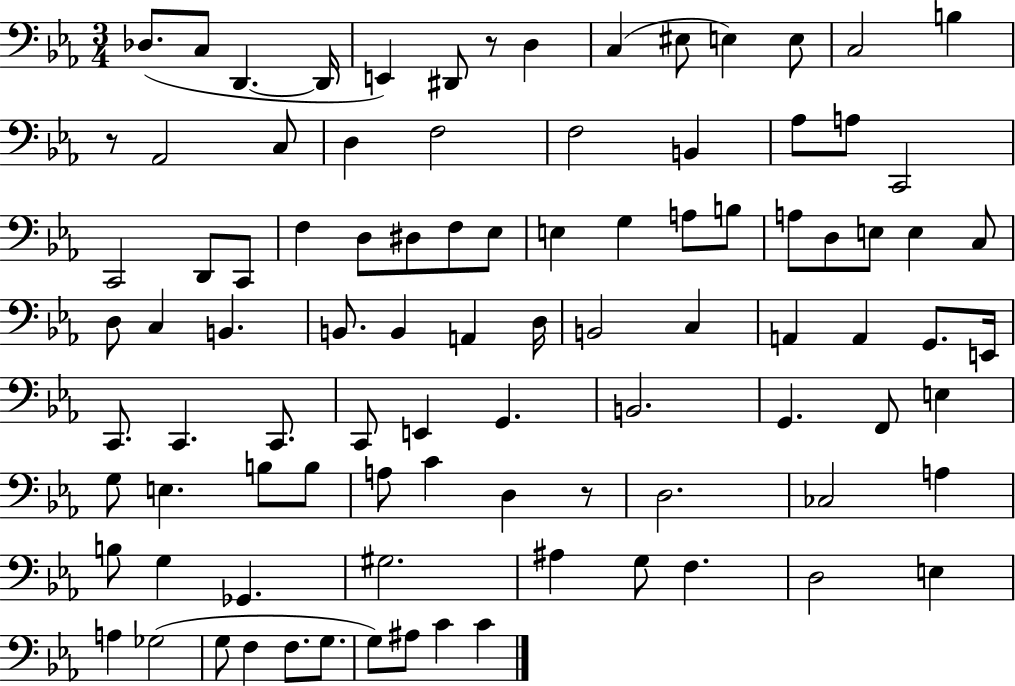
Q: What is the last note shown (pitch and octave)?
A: C4